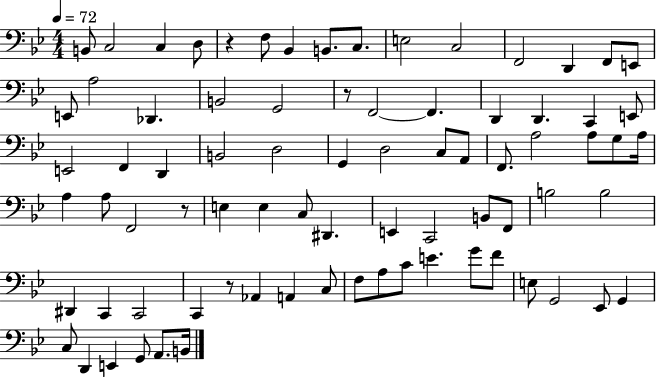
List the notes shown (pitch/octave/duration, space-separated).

B2/e C3/h C3/q D3/e R/q F3/e Bb2/q B2/e. C3/e. E3/h C3/h F2/h D2/q F2/e E2/e E2/e A3/h Db2/q. B2/h G2/h R/e F2/h F2/q. D2/q D2/q. C2/q E2/e E2/h F2/q D2/q B2/h D3/h G2/q D3/h C3/e A2/e F2/e. A3/h A3/e G3/e A3/s A3/q A3/e F2/h R/e E3/q E3/q C3/e D#2/q. E2/q C2/h B2/e F2/e B3/h B3/h D#2/q C2/q C2/h C2/q R/e Ab2/q A2/q C3/e F3/e A3/e C4/e E4/q. G4/e F4/e E3/e G2/h Eb2/e G2/q C3/e D2/q E2/q G2/e A2/e. B2/s